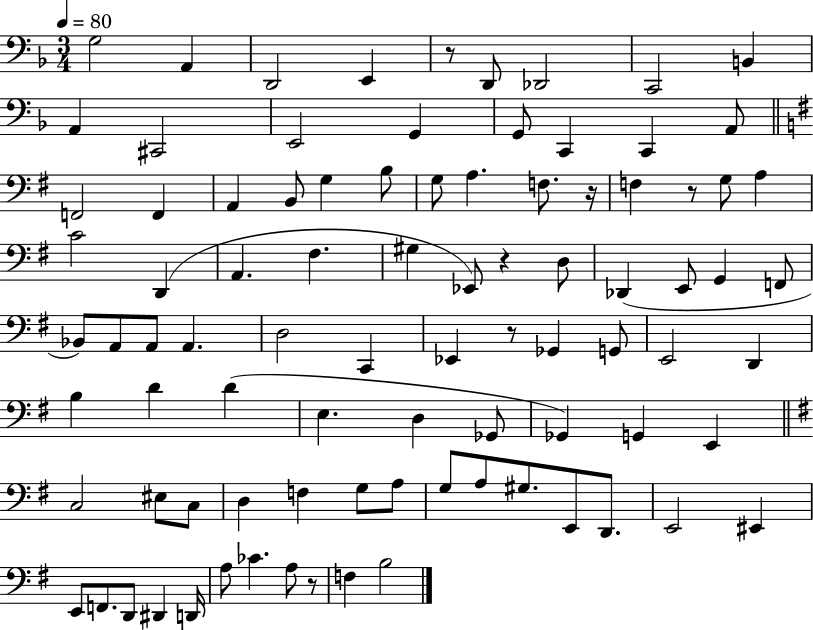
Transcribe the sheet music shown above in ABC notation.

X:1
T:
M:3/4
L:1/8
Q:1/4=80
K:F clef=bass
G,4 A,,2 | D,,4 E,,2 | z D,, _D,,4 | C,,4 =B,,2 |
A,,2 ^C,,4 | E,,4 G,,2 | G,, C,,2 C,,2 A,, ||
K:G clef=bass
=F,,4 =F,,2 | A,,2 B,, G,2 B, | G, A,3 =F,3/2 z/2 | =F,2 z G, A,2 |
C4 (D,,2 | A,,3 F,3 | ^G,2 _E,,) z2 D, | (_D,,2 E,, G,,2 =F,, |
_B,,) A,, A,, A,,3 | D,4 C,,2 | _E,,2 z _G,,2 =G,, | E,,4 D,,2 |
B,2 D2 (D2 | E,3 D,2 _G,, | _G,,2) =G,,2 E,,2 ||
K:G clef=bass
C,4 ^E, C, | D,2 =F,2 G, A, | G, A, ^G,3/2 E,, D,,3/2 | E,,4 ^E,,2 |
E,, =F,,3/2 D,, ^D,,2 =D,,/2 | A, _C3 A, z | =F,2 B,4 |]